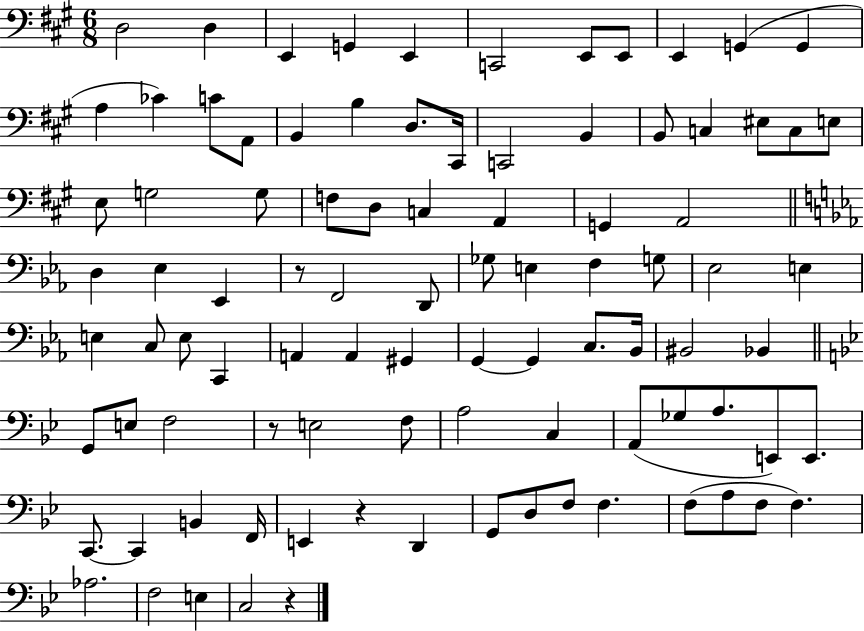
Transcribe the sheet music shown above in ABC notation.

X:1
T:
M:6/8
L:1/8
K:A clef=bass
D,4 D,2 | E,,2 =G,,2 E,,2 | =C,,4 E,, E,, | E,,2 (=G,,2 =G,,2 |
A,2 _C2) =C A,, | B,,2 B,2 D,3/2 C,,/2 | =C,,4 B,,2 | B,, =C,2 ^E, =C, =E, |
E, =G,4 =G, | =F, D, =C,2 A,,2 | =G,,2 A,,4 ||
K:Eb clef=bass
D,2 E,2 E,,2 | z F,,4 D,, | _G, =E,2 F,2 =G, | E,4 =E,2 |
=E,2 C, =E, C,,2 | =A,,2 =A,,2 ^G,,2 | G,,2- G,,2 C,3/2 B,,/2 | ^B,,4 _B,,2 ||
K:Gm clef=bass
G,, =E, F,4 | z =E,4 F, | A,4 C,2 | (A,, _G, A,3/2 =E,,) =E,,3/2 |
C,,3/2- C,,2 =B,,2 F,,/2 | =E,,2 z2 D,,2 | G,, D, F, F,3 | (F, A, F, F,3) |
_A,6 | F,4 =E,2 | C,4 z2 |]